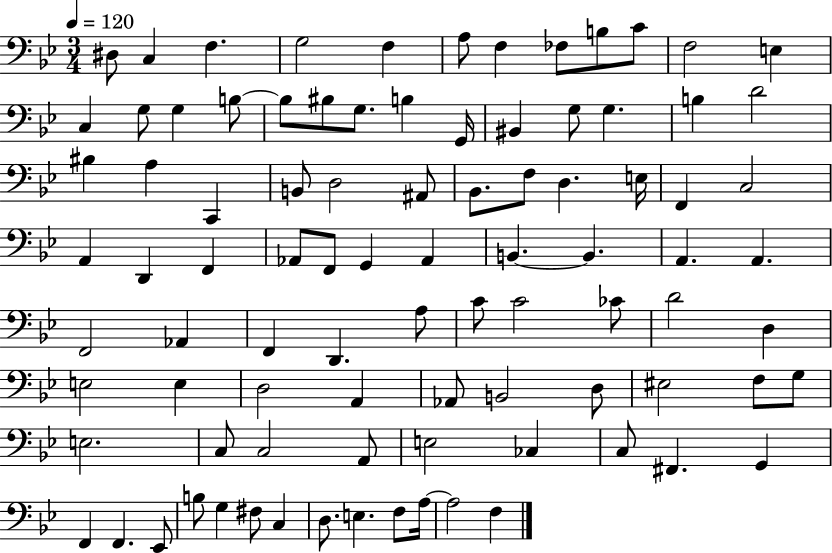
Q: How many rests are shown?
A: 0